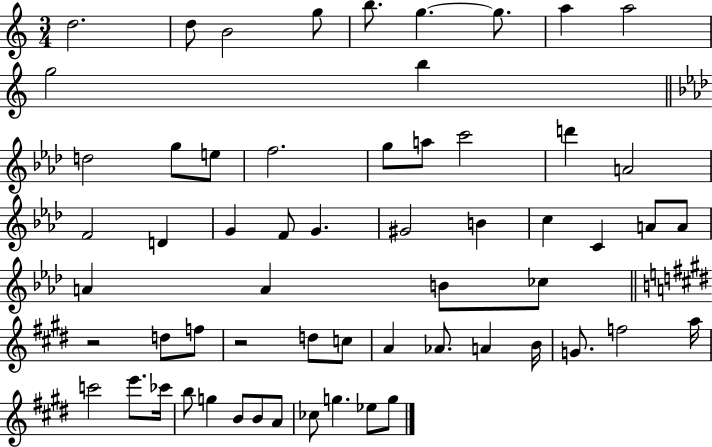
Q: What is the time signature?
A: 3/4